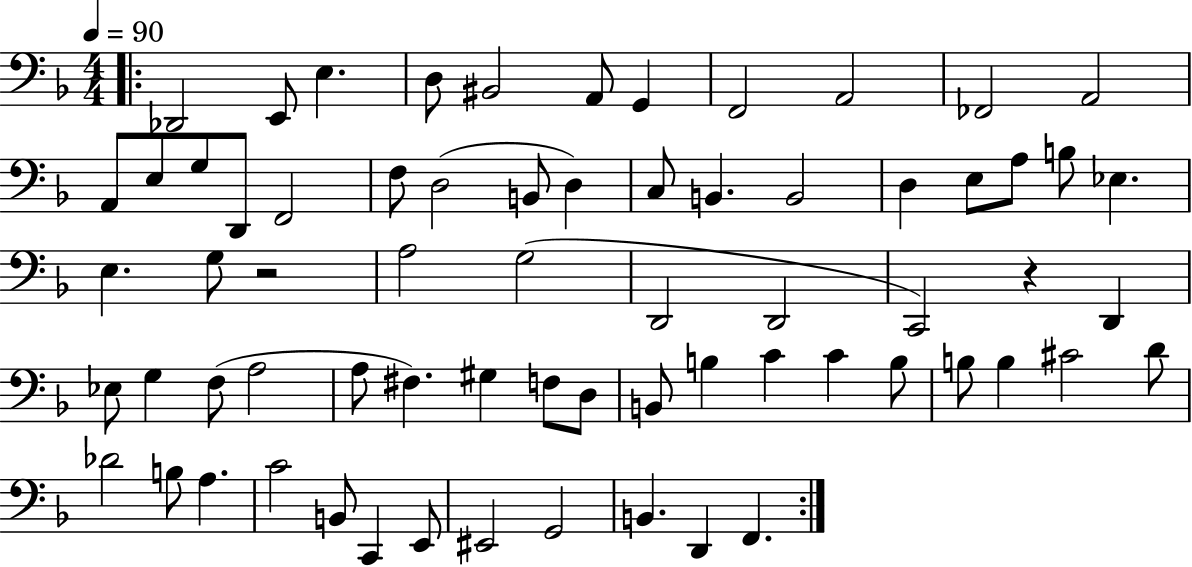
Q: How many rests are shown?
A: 2